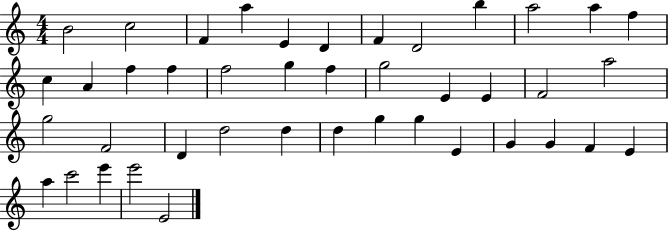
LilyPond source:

{
  \clef treble
  \numericTimeSignature
  \time 4/4
  \key c \major
  b'2 c''2 | f'4 a''4 e'4 d'4 | f'4 d'2 b''4 | a''2 a''4 f''4 | \break c''4 a'4 f''4 f''4 | f''2 g''4 f''4 | g''2 e'4 e'4 | f'2 a''2 | \break g''2 f'2 | d'4 d''2 d''4 | d''4 g''4 g''4 e'4 | g'4 g'4 f'4 e'4 | \break a''4 c'''2 e'''4 | e'''2 e'2 | \bar "|."
}